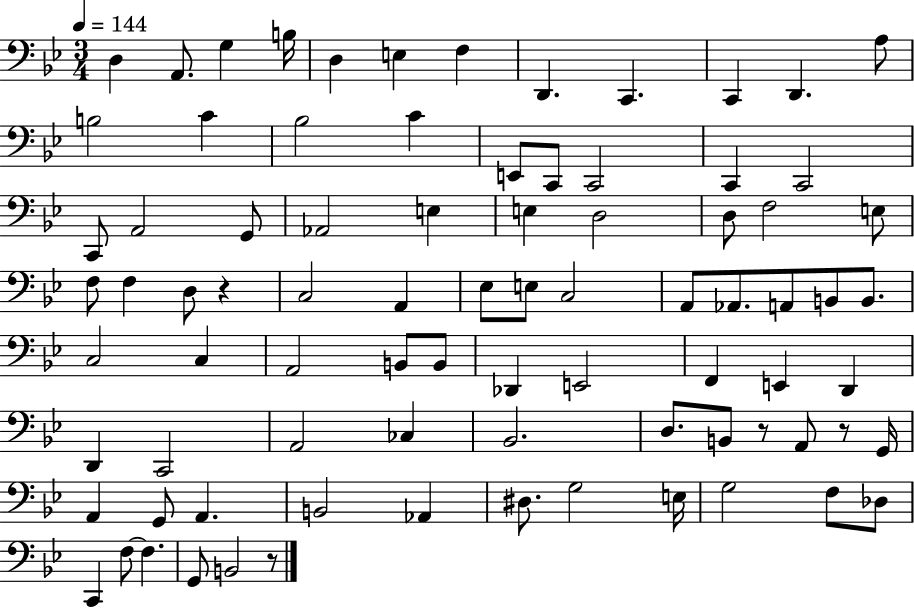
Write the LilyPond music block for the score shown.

{
  \clef bass
  \numericTimeSignature
  \time 3/4
  \key bes \major
  \tempo 4 = 144
  d4 a,8. g4 b16 | d4 e4 f4 | d,4. c,4. | c,4 d,4. a8 | \break b2 c'4 | bes2 c'4 | e,8 c,8 c,2 | c,4 c,2 | \break c,8 a,2 g,8 | aes,2 e4 | e4 d2 | d8 f2 e8 | \break f8 f4 d8 r4 | c2 a,4 | ees8 e8 c2 | a,8 aes,8. a,8 b,8 b,8. | \break c2 c4 | a,2 b,8 b,8 | des,4 e,2 | f,4 e,4 d,4 | \break d,4 c,2 | a,2 ces4 | bes,2. | d8. b,8 r8 a,8 r8 g,16 | \break a,4 g,8 a,4. | b,2 aes,4 | dis8. g2 e16 | g2 f8 des8 | \break c,4 f8~ f4. | g,8 b,2 r8 | \bar "|."
}